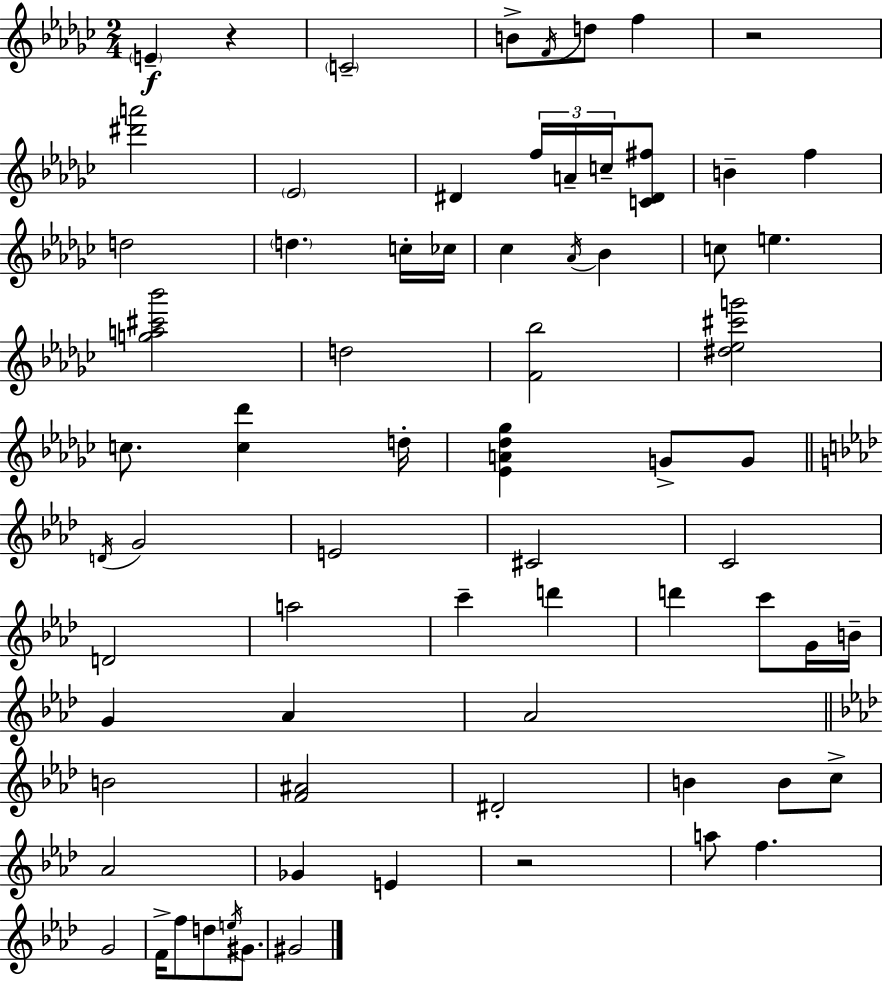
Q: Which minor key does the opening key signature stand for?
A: Eb minor